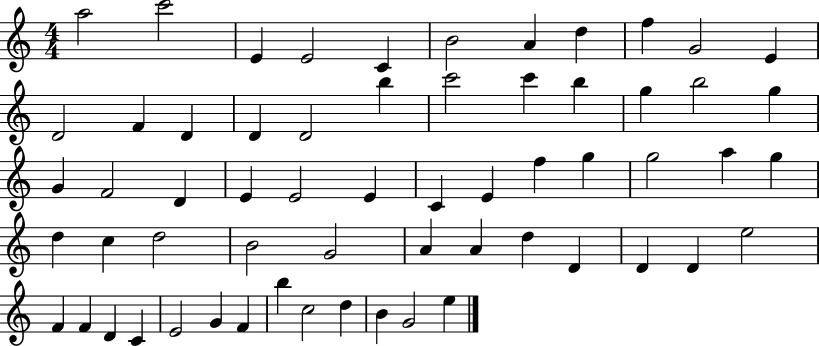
X:1
T:
M:4/4
L:1/8
K:C
a4 c'4 | E2 E4 C2 | B4 A2 d2 | f2 G4 E2 |
D4 F2 D2 | D2 D4 b2 | c'4 c'2 b2 | g2 b4 g2 |
G2 F4 D2 | E2 E4 E2 | C2 E2 f2 g2 | g4 a2 g2 |
d2 c2 d4 | B4 G4 | A2 A2 d2 D2 | D2 D2 e4 |
F2 F2 D2 C2 | E4 G2 F2 | b2 c4 d2 | B2 G4 e2 |]